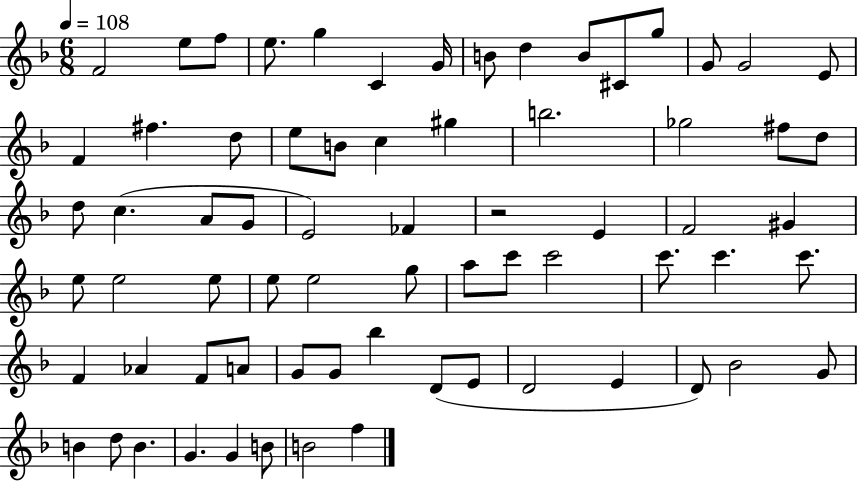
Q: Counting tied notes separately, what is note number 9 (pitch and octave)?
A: D5